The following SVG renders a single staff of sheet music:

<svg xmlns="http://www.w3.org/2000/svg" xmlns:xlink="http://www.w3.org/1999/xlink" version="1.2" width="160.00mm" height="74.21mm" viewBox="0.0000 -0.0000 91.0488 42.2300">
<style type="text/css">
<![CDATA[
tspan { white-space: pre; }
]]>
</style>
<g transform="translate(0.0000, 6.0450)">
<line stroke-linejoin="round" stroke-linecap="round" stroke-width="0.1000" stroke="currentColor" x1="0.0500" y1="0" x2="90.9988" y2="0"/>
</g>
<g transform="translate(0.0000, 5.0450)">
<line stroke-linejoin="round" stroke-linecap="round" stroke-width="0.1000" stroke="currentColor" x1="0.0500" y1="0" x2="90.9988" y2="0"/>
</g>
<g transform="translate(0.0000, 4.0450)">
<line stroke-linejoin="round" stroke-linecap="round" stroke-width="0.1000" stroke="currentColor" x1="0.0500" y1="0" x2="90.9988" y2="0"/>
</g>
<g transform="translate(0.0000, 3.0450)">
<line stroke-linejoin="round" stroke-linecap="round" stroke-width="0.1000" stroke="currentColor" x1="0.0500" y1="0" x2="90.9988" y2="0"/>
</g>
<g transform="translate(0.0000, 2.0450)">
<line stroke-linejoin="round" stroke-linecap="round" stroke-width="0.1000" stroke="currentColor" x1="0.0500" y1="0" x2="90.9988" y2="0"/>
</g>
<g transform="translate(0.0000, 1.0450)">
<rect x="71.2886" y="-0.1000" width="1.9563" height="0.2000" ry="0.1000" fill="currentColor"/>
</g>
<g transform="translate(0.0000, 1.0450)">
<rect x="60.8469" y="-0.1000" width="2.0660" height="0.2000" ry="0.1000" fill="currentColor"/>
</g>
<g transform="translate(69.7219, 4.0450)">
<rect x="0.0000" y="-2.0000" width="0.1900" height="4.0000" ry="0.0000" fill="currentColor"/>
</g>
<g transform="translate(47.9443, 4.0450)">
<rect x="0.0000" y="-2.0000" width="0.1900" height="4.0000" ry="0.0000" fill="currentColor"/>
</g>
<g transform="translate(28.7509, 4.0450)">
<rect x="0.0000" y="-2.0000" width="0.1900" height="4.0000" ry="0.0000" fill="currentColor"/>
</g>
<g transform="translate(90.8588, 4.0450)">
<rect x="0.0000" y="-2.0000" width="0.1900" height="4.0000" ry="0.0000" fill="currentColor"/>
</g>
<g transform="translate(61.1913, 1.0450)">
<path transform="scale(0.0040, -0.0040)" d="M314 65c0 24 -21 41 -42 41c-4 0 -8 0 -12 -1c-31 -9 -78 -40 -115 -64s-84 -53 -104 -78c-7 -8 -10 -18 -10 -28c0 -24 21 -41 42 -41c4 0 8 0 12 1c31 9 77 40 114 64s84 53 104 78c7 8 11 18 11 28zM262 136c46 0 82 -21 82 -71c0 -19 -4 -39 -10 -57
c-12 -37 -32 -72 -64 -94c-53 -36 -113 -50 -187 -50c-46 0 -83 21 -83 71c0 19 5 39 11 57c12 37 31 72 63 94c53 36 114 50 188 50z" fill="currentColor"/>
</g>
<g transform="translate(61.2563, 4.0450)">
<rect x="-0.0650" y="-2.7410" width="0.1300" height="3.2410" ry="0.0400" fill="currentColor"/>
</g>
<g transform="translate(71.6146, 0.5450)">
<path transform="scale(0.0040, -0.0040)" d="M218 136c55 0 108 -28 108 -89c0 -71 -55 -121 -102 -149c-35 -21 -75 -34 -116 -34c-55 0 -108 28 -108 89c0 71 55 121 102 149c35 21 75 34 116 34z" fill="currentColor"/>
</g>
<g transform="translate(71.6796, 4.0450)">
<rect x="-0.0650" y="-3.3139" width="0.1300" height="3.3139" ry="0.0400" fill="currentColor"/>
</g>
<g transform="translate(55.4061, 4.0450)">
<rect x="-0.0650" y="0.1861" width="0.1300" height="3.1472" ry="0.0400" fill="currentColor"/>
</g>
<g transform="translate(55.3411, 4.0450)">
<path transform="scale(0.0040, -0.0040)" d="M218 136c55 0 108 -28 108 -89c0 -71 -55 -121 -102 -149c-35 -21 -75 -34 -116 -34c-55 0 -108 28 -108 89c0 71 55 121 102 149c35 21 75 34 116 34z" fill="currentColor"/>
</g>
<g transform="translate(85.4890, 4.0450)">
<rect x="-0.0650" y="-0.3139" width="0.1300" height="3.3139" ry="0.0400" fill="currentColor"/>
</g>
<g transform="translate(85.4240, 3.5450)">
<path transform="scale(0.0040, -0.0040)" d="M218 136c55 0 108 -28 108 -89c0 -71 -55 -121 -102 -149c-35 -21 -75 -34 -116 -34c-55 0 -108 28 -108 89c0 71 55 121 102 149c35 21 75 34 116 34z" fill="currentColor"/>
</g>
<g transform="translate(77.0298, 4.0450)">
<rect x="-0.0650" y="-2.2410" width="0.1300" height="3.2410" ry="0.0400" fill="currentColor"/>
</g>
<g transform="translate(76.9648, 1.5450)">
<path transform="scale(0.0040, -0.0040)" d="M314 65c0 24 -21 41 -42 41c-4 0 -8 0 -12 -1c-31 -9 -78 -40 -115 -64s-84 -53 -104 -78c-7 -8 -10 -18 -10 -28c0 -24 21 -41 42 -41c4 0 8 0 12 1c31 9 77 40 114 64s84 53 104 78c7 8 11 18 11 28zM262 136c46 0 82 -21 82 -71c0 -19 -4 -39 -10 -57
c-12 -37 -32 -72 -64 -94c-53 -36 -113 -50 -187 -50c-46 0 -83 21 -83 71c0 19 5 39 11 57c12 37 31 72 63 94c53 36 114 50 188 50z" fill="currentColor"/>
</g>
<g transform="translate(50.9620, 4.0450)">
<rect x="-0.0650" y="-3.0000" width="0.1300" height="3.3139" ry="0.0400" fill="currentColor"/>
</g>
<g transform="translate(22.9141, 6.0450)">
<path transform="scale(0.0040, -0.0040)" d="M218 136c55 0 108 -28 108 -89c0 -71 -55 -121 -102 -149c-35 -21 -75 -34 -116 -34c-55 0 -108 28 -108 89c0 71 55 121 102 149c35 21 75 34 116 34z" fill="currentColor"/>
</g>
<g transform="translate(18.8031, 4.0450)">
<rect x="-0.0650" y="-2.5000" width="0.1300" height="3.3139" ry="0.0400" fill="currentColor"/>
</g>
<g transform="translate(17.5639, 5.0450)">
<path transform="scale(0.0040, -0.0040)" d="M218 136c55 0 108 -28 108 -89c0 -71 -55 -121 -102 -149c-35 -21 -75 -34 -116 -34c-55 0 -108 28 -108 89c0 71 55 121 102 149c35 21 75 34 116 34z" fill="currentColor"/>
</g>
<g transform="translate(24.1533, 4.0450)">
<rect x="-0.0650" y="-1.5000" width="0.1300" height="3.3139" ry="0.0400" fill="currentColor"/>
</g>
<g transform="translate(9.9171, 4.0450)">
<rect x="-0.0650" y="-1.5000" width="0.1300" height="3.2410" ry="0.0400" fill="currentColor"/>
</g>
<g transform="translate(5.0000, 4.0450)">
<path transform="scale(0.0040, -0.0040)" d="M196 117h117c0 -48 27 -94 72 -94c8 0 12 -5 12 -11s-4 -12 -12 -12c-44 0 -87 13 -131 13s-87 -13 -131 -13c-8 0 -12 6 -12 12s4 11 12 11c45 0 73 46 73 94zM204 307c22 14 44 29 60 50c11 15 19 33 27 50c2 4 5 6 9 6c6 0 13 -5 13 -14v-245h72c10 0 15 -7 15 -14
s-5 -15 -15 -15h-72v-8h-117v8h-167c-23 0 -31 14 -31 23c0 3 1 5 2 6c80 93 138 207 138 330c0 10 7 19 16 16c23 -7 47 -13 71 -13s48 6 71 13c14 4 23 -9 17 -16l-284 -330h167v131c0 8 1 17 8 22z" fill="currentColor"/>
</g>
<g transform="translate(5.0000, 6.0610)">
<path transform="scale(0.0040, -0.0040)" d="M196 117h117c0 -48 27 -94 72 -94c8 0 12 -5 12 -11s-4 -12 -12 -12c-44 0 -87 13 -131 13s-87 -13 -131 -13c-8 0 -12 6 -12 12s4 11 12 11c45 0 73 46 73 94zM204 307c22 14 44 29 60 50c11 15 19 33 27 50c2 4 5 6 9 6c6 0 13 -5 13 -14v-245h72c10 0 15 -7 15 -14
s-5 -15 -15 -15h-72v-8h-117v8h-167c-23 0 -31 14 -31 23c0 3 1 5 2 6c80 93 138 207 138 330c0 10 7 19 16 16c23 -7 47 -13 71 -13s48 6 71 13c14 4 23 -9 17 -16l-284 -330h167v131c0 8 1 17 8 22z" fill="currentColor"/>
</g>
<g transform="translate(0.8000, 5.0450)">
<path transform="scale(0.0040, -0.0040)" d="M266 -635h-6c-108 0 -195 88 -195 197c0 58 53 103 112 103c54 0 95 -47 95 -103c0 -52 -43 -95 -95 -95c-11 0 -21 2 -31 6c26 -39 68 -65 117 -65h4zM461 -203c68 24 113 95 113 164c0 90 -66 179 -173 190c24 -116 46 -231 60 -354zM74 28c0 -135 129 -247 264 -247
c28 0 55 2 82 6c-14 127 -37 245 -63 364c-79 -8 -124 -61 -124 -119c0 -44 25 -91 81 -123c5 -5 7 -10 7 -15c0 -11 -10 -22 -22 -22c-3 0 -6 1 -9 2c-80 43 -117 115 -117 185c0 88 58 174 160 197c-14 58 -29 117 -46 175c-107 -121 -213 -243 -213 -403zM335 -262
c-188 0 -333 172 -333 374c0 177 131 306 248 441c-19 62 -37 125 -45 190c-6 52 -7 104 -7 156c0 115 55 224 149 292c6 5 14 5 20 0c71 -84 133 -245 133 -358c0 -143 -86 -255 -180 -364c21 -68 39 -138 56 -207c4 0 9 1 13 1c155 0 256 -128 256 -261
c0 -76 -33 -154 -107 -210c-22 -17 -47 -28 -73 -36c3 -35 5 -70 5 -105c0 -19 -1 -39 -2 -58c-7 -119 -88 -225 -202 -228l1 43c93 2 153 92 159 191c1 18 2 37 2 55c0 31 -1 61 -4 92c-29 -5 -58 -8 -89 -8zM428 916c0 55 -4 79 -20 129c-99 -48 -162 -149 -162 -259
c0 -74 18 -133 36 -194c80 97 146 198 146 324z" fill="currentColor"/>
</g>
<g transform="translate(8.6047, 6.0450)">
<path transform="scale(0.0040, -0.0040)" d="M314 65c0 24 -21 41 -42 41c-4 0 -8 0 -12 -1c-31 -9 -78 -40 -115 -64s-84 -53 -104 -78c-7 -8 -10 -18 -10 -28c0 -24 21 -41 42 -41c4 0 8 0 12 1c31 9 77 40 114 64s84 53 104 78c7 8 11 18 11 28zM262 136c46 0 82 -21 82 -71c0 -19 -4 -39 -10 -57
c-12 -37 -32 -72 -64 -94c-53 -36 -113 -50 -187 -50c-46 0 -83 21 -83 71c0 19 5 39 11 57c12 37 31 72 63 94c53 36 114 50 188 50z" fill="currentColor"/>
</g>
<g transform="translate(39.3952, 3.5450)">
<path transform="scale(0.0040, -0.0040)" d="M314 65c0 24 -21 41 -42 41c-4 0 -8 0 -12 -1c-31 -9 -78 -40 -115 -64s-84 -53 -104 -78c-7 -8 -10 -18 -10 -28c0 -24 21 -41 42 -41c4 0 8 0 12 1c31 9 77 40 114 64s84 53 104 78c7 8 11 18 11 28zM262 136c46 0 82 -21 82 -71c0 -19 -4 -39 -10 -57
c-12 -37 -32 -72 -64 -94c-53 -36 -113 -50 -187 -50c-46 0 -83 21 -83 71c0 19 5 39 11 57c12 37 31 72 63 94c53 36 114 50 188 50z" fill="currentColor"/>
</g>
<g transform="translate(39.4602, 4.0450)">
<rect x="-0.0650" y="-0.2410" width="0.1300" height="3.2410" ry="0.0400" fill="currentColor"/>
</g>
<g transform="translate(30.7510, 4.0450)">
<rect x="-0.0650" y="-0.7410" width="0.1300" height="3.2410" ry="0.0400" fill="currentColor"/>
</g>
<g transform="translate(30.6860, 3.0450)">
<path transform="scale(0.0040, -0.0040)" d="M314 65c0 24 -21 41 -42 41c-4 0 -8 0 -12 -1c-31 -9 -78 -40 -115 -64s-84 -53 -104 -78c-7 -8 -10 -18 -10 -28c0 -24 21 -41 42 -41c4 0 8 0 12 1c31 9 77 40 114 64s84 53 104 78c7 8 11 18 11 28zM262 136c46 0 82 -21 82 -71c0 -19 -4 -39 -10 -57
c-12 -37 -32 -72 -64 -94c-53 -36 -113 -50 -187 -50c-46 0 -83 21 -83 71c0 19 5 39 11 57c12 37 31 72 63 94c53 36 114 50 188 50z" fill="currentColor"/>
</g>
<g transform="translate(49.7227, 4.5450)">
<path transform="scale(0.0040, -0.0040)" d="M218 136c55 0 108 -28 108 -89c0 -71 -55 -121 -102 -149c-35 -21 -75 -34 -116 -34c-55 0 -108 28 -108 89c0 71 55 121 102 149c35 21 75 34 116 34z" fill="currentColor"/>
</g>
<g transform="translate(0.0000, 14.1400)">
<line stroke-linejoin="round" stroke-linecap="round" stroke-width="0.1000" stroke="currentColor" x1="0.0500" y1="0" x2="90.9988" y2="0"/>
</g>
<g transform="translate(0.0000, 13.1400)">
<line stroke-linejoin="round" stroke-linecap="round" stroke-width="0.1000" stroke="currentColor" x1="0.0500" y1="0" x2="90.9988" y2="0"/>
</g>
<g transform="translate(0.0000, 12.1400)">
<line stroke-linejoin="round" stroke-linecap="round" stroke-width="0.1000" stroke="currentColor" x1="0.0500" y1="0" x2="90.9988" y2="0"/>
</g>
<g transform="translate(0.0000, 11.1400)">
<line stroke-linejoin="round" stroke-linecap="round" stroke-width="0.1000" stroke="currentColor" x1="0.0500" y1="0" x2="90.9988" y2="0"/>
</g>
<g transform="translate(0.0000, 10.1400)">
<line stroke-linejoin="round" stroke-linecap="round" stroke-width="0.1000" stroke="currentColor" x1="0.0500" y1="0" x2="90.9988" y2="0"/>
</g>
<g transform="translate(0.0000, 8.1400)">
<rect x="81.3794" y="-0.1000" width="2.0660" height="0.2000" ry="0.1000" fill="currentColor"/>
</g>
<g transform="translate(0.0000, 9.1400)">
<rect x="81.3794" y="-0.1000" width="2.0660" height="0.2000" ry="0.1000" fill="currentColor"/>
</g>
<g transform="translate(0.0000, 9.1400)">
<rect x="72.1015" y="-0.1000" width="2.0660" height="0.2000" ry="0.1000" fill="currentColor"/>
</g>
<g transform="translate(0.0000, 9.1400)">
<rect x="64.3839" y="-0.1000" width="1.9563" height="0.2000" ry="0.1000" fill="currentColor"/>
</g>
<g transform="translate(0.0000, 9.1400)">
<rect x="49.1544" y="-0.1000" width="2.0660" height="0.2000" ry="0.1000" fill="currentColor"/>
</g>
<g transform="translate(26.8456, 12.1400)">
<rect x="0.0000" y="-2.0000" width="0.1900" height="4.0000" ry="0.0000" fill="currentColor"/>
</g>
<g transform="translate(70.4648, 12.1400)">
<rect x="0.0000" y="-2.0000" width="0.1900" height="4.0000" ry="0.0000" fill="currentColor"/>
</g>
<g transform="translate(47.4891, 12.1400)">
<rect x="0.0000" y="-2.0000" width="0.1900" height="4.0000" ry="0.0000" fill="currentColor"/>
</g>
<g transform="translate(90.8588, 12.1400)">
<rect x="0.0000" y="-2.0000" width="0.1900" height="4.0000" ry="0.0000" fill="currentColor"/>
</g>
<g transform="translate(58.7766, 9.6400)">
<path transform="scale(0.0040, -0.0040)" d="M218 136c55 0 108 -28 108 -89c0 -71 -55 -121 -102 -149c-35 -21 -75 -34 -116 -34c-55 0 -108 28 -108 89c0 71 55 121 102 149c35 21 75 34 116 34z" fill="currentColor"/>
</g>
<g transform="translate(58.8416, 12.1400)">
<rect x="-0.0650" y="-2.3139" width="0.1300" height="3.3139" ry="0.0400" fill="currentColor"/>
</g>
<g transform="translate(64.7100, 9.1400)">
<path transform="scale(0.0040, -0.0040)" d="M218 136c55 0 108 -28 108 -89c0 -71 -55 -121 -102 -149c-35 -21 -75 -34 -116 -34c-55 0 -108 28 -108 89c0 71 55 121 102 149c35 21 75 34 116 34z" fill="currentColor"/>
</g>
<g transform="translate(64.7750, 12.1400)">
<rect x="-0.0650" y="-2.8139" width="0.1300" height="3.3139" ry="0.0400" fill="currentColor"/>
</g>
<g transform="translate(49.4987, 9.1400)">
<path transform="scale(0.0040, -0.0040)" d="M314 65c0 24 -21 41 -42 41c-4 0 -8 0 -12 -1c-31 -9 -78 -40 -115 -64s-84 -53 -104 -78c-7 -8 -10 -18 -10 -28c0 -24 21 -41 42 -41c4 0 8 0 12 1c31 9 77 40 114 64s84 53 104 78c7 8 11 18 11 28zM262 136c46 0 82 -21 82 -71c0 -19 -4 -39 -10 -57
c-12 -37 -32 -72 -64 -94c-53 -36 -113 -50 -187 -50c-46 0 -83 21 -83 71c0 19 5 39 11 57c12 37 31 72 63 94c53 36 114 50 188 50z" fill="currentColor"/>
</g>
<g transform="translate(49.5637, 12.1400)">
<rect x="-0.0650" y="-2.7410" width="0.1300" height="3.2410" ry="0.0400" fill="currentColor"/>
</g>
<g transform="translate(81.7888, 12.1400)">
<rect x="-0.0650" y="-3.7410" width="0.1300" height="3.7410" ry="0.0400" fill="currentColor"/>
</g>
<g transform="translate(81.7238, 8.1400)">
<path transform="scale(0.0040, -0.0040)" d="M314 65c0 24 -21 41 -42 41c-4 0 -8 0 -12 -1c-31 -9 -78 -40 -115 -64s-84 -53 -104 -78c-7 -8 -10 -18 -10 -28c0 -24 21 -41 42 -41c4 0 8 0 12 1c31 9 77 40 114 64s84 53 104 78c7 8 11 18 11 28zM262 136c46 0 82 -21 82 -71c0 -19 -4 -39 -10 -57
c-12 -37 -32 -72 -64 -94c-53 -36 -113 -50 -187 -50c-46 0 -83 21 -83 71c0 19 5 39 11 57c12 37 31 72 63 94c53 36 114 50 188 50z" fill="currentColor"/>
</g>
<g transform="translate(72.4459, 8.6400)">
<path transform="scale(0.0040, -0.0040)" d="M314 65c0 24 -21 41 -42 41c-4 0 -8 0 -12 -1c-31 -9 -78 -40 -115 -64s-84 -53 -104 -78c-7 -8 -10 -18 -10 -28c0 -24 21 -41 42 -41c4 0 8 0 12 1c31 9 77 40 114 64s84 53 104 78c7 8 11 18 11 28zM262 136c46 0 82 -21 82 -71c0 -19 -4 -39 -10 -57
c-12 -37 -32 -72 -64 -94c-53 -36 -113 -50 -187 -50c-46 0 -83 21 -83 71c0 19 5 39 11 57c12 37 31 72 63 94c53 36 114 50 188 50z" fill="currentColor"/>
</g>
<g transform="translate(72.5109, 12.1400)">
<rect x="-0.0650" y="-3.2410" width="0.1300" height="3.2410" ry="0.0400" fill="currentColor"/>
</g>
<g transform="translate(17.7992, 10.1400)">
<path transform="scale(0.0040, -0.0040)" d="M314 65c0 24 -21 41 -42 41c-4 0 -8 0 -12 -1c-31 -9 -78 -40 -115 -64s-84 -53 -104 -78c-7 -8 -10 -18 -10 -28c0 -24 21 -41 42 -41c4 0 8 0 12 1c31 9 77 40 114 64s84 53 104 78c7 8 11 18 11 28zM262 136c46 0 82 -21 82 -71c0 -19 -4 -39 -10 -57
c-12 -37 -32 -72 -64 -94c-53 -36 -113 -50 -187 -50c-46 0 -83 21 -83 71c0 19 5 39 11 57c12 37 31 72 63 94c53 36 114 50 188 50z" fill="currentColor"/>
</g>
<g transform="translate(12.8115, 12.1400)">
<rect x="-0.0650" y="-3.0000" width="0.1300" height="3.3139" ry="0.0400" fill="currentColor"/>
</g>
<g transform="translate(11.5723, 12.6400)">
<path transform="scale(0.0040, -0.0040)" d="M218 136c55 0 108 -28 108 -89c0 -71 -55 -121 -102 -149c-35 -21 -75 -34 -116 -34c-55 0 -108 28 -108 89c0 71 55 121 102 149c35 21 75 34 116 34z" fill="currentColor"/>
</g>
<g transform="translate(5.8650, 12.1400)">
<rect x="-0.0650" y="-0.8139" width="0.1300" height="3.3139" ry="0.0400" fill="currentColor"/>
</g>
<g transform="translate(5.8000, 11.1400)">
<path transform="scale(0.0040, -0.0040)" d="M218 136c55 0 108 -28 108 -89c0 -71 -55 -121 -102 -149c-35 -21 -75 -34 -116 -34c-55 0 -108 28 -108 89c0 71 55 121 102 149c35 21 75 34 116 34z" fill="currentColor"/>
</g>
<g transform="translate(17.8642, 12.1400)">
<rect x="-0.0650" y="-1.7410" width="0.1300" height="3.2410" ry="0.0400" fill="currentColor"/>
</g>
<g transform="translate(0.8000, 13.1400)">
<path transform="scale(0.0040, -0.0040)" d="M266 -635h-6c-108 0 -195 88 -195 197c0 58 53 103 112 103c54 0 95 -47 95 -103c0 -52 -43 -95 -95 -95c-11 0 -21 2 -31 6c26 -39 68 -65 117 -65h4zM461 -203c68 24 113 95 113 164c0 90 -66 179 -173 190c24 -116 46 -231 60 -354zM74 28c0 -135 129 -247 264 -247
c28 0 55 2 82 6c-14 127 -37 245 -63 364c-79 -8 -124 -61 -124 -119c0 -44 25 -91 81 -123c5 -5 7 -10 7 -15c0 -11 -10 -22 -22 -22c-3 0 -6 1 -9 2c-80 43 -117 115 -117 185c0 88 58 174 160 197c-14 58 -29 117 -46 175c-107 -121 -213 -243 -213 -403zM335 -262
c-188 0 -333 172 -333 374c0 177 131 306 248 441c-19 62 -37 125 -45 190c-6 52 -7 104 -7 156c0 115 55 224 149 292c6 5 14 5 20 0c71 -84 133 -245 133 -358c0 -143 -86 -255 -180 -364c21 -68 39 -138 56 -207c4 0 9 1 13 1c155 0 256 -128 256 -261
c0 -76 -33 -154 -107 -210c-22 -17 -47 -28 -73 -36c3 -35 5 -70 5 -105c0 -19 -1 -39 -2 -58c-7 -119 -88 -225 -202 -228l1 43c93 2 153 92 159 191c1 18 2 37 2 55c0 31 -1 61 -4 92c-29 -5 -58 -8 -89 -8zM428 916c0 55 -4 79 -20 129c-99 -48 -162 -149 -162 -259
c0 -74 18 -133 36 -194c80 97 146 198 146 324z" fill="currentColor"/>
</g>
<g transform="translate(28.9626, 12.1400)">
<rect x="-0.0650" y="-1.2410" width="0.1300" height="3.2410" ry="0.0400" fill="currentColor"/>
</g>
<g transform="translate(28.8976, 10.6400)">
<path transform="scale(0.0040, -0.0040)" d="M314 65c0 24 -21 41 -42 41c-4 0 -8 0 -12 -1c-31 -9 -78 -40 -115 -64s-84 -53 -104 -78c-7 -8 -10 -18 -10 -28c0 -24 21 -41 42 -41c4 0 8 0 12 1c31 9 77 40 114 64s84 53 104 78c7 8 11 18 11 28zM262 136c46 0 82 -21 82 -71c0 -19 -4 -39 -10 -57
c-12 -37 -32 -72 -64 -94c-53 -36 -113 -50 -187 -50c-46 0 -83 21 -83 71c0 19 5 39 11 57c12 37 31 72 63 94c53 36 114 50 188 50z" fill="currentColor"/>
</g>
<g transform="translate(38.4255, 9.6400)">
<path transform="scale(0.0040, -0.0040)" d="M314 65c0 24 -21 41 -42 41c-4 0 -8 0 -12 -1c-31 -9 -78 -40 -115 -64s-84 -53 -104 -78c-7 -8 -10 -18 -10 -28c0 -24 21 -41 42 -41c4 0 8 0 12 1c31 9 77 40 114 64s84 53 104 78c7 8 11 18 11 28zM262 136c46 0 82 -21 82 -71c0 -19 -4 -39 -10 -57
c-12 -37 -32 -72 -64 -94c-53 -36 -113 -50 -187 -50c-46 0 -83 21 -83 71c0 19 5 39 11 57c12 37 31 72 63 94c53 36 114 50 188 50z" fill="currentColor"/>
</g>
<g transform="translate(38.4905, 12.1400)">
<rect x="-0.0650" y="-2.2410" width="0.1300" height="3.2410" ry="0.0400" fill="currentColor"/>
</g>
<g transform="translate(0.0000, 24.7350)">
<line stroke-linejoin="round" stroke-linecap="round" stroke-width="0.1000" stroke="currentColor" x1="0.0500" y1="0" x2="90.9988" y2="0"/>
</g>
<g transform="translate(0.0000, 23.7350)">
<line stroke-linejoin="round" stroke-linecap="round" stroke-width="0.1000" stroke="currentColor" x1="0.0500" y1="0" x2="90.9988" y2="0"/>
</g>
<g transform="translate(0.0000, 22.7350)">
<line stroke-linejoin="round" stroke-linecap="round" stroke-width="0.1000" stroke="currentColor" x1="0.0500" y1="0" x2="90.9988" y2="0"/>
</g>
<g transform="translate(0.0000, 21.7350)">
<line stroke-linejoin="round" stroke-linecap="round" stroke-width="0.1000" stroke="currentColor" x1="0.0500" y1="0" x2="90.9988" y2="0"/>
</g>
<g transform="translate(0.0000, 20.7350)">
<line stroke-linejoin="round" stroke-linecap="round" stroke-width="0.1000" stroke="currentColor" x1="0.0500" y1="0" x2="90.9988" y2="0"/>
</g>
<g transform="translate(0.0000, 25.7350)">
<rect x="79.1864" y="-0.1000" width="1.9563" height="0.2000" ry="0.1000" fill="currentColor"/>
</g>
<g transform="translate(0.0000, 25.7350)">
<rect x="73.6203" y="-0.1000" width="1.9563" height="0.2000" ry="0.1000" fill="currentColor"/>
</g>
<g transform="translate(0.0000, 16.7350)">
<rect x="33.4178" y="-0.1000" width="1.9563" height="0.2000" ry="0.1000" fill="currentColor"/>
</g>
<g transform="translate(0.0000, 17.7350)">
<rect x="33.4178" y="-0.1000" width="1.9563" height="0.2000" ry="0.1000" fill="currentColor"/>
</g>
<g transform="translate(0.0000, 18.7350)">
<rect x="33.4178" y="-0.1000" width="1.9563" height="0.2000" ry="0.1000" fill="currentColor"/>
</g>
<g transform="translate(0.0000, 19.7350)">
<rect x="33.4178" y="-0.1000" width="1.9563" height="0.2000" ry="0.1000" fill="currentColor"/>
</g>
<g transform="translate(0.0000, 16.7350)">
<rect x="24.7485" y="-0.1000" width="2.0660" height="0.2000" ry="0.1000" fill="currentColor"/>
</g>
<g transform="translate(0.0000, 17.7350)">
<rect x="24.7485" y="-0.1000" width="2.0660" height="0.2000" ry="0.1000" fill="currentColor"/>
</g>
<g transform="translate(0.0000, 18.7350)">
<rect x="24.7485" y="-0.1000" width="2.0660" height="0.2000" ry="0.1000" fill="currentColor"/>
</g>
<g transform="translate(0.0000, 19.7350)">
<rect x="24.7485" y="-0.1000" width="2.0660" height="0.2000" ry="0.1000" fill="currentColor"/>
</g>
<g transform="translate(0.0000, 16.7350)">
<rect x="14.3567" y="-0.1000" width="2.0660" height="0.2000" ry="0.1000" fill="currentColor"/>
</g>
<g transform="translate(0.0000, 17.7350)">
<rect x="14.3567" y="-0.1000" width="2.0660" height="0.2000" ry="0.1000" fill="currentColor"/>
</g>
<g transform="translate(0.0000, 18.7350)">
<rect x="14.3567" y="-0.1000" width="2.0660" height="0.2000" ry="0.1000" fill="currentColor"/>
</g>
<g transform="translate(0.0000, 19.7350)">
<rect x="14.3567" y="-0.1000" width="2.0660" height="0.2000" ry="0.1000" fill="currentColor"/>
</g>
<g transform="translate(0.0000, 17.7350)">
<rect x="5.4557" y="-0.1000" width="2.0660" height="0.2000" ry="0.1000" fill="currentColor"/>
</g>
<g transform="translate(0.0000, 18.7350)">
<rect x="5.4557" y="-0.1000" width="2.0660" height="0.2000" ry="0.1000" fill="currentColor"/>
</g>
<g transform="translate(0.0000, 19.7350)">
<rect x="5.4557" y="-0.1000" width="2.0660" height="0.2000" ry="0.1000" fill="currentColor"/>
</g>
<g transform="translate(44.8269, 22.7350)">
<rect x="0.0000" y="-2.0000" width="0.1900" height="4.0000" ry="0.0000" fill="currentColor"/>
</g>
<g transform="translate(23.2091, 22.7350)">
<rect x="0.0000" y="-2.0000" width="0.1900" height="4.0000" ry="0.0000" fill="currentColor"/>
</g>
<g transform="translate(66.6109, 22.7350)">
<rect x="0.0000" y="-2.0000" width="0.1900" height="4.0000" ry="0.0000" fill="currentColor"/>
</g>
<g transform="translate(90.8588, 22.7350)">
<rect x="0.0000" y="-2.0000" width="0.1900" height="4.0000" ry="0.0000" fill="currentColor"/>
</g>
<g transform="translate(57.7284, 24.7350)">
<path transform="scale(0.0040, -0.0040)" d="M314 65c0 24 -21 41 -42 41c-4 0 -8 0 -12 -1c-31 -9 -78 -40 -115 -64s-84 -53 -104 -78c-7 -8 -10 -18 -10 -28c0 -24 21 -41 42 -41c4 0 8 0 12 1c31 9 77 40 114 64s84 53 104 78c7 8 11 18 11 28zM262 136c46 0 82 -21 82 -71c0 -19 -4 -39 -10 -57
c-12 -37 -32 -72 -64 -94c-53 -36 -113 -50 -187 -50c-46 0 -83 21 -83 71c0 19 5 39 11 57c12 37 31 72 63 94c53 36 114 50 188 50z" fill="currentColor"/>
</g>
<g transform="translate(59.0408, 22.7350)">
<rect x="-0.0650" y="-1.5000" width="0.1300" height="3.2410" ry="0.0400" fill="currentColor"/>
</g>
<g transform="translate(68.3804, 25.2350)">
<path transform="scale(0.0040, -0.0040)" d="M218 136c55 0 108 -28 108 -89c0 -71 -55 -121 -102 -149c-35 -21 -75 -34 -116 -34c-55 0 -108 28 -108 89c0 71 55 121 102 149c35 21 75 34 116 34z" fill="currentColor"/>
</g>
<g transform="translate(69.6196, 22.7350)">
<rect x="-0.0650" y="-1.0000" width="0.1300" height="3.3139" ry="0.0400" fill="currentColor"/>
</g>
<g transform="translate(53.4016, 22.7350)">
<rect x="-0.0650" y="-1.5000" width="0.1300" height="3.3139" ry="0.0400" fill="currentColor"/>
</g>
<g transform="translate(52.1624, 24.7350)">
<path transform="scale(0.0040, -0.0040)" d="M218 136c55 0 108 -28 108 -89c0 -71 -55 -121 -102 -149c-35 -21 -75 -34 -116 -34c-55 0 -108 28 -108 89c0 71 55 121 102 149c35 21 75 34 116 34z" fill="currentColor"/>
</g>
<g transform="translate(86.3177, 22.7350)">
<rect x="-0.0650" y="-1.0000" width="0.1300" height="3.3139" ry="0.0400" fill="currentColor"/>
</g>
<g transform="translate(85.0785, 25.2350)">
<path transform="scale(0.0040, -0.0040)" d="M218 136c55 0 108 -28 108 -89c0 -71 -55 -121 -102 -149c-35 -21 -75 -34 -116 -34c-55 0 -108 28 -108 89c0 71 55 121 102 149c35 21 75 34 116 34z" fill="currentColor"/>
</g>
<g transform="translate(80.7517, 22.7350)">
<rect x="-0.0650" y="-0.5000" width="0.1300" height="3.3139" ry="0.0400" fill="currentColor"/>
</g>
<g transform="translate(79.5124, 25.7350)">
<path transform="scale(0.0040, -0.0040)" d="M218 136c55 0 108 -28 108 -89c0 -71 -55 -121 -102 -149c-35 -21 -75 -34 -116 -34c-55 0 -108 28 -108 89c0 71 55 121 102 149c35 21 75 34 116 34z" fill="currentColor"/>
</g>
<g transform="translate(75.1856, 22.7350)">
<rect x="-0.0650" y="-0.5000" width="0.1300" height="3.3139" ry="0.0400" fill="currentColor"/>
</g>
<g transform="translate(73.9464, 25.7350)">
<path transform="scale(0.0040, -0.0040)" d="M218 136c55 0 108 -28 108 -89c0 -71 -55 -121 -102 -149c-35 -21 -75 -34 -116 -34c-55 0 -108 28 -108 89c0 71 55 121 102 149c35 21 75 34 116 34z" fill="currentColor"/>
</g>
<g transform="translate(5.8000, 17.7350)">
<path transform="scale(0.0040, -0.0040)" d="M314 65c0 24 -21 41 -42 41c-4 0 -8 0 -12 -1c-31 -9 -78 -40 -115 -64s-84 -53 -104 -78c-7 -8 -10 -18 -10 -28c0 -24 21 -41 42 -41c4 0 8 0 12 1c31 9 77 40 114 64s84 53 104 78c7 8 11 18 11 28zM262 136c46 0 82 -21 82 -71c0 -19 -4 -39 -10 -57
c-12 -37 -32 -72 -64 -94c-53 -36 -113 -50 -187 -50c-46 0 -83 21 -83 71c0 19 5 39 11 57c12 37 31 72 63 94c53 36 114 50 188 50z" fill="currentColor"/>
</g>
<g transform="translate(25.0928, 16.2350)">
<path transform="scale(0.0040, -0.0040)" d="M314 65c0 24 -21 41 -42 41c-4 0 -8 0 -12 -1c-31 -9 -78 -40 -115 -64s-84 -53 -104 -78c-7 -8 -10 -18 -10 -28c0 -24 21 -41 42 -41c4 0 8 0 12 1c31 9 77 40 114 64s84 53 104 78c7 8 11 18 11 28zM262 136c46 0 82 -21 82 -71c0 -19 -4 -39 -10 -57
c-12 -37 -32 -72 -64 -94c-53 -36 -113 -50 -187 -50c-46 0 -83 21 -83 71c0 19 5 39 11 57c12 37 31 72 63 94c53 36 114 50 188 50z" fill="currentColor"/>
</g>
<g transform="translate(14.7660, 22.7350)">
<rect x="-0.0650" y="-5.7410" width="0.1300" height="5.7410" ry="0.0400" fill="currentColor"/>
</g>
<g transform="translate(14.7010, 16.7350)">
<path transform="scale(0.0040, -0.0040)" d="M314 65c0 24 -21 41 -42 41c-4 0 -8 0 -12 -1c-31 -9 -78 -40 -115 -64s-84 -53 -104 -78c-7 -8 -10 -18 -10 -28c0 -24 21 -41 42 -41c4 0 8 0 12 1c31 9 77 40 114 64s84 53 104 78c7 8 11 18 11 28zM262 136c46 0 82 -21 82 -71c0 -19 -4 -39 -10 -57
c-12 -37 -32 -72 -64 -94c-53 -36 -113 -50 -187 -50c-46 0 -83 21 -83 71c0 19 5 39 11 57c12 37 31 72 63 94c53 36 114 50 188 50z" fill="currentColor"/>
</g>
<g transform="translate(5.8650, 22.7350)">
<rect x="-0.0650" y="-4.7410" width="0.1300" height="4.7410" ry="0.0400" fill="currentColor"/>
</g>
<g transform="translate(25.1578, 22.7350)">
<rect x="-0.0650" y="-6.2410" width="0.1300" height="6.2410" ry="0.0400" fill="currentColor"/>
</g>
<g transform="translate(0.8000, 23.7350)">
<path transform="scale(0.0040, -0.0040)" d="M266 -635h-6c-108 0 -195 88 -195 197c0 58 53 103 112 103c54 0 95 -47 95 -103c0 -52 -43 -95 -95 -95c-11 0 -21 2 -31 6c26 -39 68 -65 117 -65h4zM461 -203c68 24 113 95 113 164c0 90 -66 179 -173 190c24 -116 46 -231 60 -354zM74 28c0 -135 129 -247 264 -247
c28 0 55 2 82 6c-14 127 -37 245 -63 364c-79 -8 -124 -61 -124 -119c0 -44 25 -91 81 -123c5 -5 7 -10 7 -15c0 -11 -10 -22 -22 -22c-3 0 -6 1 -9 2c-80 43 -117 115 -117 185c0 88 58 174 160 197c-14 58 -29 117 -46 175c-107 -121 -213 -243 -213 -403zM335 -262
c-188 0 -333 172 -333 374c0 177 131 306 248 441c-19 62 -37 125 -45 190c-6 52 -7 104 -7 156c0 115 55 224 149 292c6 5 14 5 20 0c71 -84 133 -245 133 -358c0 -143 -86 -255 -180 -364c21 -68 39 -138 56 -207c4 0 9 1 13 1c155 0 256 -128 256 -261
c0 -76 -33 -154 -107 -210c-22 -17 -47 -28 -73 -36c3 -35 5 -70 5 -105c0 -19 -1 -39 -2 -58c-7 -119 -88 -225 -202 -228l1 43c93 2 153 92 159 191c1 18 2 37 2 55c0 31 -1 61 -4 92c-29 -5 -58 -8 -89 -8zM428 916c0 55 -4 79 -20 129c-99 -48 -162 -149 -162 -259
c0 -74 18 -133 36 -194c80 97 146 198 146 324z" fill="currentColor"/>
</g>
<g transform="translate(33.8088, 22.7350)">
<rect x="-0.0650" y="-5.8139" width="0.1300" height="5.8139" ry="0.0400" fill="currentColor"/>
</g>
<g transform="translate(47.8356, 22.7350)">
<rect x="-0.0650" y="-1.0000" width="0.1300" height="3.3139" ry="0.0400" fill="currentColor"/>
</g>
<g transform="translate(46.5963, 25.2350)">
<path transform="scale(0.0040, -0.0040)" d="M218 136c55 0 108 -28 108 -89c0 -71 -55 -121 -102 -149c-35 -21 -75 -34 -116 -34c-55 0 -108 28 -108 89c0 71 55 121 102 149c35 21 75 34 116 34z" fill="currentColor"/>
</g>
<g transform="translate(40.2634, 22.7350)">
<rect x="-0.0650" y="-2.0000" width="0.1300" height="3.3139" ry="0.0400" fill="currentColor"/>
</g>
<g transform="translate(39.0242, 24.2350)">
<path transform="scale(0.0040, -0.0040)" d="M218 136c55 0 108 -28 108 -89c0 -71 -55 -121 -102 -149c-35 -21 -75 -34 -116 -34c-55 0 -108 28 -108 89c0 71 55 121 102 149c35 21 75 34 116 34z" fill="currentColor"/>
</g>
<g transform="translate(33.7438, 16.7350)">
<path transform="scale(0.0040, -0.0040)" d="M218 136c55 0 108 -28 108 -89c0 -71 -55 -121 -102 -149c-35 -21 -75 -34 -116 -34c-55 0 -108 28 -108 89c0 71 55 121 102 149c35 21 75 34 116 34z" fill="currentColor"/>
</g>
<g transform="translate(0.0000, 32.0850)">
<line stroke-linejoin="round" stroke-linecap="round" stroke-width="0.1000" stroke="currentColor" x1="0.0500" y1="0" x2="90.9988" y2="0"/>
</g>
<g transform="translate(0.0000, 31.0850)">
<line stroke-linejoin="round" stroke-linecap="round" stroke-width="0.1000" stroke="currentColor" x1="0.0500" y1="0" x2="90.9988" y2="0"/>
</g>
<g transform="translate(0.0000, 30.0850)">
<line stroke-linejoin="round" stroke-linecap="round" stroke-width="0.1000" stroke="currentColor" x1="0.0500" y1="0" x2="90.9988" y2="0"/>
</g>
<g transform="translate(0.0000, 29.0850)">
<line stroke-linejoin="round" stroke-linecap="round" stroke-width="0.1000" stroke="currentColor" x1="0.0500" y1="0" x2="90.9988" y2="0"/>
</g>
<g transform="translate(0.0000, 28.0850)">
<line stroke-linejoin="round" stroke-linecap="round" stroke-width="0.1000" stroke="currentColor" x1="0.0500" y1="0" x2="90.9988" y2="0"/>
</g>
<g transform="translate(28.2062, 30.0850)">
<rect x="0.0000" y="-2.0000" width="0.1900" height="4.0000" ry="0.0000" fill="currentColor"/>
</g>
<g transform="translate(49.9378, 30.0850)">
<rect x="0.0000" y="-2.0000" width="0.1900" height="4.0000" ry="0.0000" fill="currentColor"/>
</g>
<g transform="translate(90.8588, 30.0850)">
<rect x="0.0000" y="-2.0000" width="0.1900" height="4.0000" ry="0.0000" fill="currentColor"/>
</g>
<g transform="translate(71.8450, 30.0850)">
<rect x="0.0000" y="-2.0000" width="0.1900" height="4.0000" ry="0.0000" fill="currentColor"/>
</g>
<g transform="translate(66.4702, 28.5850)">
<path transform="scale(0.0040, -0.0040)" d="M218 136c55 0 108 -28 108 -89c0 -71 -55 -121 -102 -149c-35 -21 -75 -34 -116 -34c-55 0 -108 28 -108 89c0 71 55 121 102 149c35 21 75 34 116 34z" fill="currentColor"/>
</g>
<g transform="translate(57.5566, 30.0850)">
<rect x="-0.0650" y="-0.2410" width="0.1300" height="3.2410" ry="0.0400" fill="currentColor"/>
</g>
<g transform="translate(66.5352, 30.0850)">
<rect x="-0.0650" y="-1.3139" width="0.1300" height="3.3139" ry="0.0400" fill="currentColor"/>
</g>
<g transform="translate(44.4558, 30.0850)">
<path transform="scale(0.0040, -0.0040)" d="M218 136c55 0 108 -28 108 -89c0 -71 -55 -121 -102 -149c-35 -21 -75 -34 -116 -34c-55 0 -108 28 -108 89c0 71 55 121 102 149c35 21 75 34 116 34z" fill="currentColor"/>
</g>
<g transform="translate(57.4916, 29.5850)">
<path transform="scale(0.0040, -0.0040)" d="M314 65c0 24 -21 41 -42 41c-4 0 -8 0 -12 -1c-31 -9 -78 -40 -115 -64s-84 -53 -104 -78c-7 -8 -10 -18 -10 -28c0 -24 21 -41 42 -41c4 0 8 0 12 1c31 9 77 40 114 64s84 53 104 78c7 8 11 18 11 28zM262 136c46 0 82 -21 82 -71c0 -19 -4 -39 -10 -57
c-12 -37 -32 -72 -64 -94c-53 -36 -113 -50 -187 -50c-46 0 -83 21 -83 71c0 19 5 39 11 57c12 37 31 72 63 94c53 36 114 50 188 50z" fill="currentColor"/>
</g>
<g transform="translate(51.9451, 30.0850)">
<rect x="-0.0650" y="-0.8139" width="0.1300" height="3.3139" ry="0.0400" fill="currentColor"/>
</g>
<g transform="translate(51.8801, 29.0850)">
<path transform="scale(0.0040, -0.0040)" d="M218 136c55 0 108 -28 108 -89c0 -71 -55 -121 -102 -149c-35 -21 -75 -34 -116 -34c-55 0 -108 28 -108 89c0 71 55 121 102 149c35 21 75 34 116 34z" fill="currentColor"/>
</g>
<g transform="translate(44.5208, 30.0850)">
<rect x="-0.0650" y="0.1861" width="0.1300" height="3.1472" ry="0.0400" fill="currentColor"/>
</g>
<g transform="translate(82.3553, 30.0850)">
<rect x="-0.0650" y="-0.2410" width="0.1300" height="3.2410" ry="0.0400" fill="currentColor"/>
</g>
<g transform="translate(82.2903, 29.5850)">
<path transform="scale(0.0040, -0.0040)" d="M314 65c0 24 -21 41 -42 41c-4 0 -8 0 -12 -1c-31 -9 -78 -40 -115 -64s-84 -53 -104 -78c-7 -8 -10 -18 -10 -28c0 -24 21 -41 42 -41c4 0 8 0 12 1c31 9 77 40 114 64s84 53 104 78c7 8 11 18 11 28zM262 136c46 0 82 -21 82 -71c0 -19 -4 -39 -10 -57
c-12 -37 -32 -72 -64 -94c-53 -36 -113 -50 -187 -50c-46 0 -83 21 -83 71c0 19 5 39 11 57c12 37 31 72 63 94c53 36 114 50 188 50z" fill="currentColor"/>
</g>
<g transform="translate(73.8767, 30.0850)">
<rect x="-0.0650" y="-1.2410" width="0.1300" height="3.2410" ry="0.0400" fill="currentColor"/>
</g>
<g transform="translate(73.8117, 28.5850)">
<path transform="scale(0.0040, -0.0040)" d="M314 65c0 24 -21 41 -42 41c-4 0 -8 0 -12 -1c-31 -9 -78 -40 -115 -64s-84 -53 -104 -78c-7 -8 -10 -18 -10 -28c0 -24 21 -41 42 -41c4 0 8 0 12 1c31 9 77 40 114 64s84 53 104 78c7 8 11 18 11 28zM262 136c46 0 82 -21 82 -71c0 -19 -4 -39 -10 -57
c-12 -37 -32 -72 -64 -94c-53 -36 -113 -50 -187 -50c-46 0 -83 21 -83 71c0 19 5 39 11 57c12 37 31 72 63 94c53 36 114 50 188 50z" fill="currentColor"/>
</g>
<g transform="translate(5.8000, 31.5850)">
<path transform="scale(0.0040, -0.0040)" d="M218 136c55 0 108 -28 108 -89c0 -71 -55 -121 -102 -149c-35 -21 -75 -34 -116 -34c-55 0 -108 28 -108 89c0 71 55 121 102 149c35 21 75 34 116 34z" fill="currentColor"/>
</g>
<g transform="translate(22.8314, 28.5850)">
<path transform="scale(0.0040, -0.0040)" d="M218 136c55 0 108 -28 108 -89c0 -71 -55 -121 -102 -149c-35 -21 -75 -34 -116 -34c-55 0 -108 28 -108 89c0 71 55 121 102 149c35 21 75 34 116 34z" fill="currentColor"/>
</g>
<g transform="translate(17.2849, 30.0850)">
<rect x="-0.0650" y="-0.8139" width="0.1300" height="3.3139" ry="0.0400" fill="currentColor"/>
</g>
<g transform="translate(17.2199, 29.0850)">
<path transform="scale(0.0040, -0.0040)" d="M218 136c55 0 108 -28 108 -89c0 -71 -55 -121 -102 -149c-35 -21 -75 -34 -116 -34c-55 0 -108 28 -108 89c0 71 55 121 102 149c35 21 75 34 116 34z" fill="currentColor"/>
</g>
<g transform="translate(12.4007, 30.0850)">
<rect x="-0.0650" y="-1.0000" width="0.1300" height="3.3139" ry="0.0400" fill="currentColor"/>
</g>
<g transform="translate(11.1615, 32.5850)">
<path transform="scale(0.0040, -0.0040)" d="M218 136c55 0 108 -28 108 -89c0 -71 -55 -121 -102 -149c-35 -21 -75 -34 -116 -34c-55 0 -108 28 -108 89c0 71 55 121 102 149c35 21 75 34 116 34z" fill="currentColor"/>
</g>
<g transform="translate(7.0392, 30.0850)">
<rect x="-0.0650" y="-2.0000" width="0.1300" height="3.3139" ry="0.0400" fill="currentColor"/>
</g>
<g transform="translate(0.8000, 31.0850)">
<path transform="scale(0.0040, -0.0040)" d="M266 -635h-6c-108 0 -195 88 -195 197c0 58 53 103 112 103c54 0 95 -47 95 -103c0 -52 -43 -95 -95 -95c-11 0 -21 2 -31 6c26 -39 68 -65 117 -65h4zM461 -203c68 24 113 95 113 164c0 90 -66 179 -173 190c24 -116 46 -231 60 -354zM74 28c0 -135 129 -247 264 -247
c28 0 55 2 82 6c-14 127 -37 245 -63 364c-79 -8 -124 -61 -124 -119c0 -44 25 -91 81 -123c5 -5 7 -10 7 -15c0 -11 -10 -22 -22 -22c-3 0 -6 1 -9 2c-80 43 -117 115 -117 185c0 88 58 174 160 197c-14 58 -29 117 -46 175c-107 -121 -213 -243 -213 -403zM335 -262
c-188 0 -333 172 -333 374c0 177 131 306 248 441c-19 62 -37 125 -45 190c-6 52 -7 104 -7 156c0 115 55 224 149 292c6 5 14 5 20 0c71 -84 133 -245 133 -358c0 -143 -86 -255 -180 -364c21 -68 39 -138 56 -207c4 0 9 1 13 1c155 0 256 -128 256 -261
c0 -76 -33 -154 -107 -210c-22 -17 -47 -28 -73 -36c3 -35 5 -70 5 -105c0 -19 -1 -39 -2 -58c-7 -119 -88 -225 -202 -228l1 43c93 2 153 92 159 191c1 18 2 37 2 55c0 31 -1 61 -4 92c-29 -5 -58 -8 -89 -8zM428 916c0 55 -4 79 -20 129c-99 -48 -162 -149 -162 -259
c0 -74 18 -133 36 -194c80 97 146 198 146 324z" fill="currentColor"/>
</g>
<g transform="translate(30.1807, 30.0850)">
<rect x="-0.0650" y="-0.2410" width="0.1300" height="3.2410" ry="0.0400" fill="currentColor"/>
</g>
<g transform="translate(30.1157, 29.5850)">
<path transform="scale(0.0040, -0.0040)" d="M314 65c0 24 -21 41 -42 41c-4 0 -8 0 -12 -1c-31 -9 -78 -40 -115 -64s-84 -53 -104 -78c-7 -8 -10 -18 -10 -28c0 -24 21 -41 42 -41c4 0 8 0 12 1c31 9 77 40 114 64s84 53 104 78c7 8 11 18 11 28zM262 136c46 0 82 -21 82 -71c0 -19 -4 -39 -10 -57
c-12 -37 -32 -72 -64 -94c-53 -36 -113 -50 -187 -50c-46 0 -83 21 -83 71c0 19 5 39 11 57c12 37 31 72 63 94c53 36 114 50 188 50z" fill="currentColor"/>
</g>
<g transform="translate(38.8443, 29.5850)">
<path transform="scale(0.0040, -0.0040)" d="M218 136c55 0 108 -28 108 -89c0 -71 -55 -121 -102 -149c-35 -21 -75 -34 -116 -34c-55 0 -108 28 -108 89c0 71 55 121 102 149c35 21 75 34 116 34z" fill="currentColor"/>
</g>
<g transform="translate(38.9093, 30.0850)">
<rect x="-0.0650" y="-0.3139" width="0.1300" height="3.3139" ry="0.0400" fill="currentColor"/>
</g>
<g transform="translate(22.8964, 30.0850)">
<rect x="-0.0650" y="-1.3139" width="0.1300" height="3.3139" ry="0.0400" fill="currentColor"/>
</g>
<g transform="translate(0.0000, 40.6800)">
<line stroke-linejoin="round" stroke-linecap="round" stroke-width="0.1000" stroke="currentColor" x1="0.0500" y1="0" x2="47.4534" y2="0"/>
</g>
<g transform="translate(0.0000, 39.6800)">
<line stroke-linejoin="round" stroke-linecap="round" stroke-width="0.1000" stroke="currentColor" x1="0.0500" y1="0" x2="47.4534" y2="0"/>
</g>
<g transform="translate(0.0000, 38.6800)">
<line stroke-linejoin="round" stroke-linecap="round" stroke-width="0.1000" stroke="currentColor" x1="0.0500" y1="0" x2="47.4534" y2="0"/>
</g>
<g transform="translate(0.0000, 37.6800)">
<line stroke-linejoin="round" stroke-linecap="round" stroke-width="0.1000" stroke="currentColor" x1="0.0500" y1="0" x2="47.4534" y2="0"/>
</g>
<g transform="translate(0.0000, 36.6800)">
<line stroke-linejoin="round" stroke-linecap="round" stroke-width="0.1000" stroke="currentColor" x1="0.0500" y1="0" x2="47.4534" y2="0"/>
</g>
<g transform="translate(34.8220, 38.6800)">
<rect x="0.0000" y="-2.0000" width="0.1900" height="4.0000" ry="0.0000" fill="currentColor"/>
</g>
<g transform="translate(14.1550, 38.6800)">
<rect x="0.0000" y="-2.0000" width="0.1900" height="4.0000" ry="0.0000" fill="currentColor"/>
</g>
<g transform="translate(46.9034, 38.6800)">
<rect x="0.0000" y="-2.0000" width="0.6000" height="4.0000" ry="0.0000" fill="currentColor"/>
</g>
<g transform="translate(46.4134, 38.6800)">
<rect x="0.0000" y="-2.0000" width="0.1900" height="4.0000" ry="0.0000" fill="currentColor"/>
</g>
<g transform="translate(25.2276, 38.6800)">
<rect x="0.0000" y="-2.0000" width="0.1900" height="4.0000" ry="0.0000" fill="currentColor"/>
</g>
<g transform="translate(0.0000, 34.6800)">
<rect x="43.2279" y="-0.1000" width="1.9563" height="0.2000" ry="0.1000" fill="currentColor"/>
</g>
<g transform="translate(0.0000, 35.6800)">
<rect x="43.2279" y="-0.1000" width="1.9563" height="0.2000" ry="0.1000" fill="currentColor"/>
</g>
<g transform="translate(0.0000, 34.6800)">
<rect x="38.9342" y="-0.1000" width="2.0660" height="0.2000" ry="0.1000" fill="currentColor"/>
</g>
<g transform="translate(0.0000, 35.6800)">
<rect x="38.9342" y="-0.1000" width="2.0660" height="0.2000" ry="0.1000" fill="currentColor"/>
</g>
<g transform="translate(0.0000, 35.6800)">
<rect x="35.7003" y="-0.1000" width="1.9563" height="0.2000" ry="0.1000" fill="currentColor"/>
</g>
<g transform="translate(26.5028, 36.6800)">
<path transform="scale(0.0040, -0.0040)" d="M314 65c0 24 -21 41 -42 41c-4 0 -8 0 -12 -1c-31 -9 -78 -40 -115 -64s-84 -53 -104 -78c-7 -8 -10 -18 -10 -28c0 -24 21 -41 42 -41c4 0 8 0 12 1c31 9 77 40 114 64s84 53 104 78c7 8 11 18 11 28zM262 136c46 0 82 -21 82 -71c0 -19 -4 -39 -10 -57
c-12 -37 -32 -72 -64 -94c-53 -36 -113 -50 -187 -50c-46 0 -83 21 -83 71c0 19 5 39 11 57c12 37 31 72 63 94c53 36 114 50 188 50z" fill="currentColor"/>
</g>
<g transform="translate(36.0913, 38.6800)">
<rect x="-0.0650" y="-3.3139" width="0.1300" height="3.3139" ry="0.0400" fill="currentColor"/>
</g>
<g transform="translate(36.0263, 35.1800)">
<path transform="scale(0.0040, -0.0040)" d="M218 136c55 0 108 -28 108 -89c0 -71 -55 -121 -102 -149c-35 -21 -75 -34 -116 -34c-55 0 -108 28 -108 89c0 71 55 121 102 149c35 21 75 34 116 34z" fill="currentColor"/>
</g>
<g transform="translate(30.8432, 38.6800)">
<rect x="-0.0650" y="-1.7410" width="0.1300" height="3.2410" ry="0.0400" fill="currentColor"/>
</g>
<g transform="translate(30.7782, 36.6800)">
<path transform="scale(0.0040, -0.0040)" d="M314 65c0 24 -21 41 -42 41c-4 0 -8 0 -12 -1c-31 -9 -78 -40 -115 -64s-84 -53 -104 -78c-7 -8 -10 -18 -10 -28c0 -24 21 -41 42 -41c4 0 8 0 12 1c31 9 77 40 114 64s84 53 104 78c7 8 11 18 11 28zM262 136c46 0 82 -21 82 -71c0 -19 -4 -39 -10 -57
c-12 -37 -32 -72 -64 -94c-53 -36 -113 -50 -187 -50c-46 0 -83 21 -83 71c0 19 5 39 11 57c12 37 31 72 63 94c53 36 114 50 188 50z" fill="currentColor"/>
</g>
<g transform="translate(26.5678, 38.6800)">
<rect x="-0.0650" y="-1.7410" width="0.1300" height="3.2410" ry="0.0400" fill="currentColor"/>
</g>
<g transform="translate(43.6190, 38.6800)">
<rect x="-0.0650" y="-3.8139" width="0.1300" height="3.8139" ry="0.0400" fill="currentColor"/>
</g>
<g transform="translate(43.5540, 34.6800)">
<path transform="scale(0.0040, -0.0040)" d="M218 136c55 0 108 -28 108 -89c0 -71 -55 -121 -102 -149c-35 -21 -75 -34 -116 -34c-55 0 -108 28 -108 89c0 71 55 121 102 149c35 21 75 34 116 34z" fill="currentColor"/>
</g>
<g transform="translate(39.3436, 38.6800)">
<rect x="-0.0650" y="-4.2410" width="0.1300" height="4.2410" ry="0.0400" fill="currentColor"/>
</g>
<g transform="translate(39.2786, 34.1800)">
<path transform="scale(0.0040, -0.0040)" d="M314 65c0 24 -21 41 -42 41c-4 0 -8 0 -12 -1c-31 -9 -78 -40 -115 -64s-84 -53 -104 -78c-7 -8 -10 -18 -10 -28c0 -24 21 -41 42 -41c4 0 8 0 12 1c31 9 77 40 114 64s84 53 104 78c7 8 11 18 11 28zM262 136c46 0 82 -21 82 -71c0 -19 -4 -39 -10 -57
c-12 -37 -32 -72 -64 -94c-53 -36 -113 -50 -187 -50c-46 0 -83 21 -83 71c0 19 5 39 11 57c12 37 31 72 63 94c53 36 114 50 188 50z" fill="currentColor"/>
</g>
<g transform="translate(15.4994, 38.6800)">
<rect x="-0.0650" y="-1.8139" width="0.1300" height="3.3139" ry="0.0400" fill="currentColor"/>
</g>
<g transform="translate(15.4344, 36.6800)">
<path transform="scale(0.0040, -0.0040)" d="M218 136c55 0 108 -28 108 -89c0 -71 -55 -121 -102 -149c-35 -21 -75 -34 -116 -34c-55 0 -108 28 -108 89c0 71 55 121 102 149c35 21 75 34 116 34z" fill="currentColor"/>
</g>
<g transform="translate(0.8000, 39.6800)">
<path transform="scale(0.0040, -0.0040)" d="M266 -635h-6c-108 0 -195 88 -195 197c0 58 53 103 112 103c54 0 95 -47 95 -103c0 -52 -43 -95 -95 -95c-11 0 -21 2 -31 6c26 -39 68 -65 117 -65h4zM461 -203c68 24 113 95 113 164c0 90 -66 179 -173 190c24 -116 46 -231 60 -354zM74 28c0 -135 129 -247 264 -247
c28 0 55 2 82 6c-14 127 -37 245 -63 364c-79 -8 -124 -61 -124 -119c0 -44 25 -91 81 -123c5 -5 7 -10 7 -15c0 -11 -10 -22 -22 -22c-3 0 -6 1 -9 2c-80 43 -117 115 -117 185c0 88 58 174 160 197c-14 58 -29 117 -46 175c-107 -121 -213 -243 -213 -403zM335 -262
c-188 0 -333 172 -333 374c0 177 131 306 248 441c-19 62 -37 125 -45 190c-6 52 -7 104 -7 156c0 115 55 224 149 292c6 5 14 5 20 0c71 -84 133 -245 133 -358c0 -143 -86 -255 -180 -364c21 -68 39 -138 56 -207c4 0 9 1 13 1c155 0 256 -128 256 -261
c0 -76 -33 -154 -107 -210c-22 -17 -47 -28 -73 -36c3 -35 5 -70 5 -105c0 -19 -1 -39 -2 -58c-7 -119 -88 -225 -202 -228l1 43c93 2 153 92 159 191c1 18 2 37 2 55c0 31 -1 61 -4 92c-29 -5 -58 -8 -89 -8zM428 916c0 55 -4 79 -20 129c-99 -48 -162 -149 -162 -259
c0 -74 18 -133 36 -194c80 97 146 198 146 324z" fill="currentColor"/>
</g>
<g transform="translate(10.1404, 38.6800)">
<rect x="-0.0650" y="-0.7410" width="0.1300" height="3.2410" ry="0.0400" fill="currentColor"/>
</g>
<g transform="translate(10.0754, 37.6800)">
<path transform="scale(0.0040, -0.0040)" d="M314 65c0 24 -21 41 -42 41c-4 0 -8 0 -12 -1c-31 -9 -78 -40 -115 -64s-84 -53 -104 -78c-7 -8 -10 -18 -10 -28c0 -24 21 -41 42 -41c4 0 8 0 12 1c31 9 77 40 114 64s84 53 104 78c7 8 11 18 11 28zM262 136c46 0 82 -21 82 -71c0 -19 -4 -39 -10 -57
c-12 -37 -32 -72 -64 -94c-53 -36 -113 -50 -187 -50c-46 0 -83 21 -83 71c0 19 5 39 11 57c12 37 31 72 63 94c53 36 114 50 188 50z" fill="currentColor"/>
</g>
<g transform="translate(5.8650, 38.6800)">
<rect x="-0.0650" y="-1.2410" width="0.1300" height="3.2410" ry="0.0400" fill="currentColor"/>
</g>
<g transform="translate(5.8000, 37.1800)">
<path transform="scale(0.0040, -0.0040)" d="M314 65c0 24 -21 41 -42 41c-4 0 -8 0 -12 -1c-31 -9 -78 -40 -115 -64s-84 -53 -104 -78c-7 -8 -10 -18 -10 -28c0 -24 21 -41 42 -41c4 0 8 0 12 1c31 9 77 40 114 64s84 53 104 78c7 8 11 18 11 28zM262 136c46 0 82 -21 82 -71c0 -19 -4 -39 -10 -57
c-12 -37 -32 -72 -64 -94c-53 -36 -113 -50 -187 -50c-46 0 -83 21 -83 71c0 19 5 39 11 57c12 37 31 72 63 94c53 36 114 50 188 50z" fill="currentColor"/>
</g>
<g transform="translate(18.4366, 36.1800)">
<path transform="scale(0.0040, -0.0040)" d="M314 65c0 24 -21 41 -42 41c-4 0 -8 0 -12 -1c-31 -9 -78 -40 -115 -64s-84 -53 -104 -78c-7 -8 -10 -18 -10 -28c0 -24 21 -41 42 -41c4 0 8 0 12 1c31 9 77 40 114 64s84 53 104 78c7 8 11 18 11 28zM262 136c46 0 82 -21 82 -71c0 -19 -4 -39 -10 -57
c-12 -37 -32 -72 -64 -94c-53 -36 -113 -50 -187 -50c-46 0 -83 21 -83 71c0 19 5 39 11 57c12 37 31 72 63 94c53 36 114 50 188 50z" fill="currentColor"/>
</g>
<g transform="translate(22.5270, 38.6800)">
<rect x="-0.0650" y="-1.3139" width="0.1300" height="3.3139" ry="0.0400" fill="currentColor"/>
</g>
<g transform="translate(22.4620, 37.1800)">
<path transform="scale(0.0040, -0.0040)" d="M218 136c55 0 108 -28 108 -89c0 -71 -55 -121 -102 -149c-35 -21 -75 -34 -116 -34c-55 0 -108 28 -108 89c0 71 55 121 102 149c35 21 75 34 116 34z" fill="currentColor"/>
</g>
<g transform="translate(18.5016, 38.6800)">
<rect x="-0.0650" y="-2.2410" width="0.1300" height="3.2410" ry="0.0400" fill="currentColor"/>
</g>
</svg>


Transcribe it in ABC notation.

X:1
T:
M:4/4
L:1/8
K:C
E4 G2 E2 | d4 c4 | A2 B2 a4 | b2 g4 c2 |
d2 A2 f4 | e4 g4 | a4 g2 a2 | b4 c'4 |
e'4 g'4 | a'4 g'2 F2 | D2 E2 E4 | D2 C2 C2 D2 |
F2 D2 d2 e2 | c4 c2 B2 | d2 c4 e2 | e4 c4 |
e4 d4 | f2 g4 e2 | f4 f4 | b2 d'4 c'2 |]